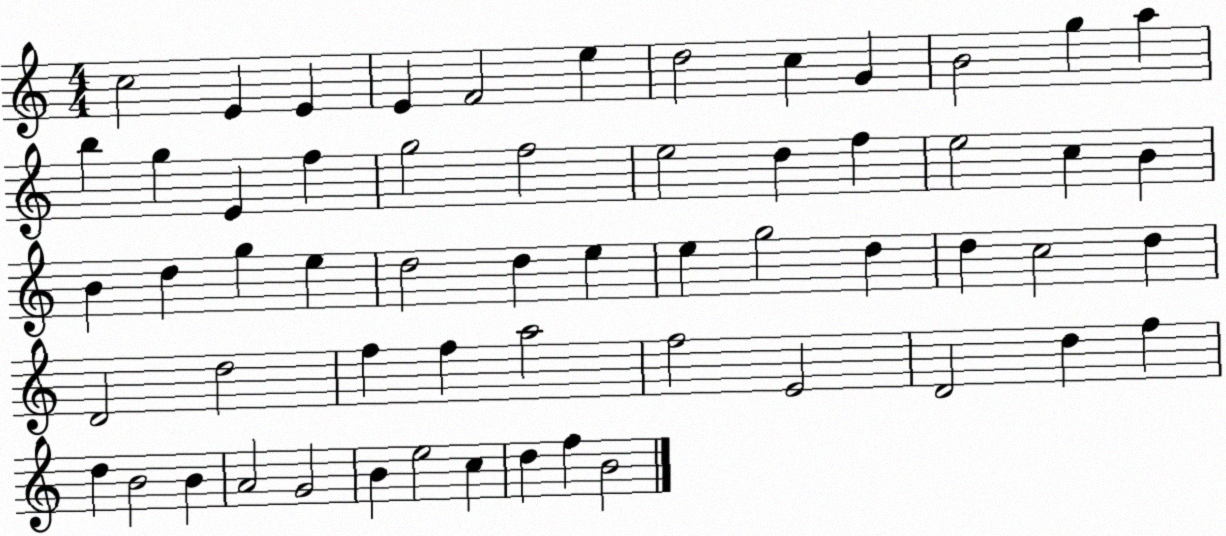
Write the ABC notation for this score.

X:1
T:
M:4/4
L:1/8
K:C
c4 E2 E2 | E2 F4 e2 | d4 c2 G2 | B4 g2 a2 |
b2 g2 E2 f2 | g4 f4 | e4 d2 f2 | e4 c2 B2 |
B2 d2 g2 e2 | d4 d2 e2 | e2 g4 d2 | d2 c4 d2 |
D4 d4 | f2 f2 a4 | f4 E4 | D4 d2 f2 |
d2 B4 B2 | A4 G4 | B2 e4 c2 | d2 f2 B4 |]